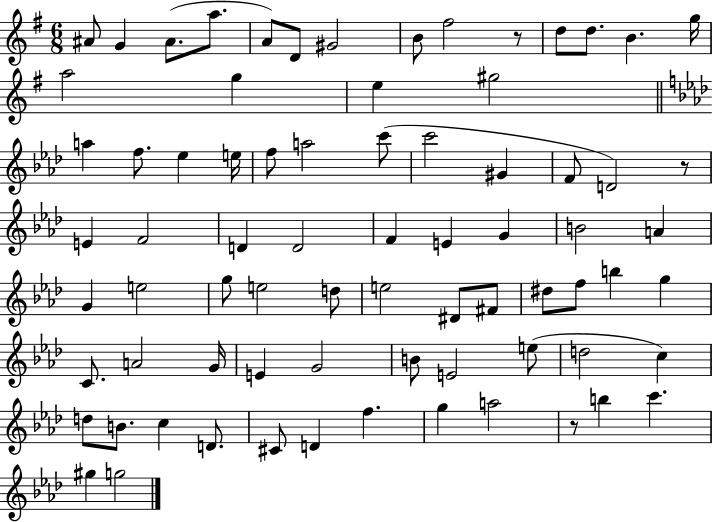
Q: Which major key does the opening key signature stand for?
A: G major